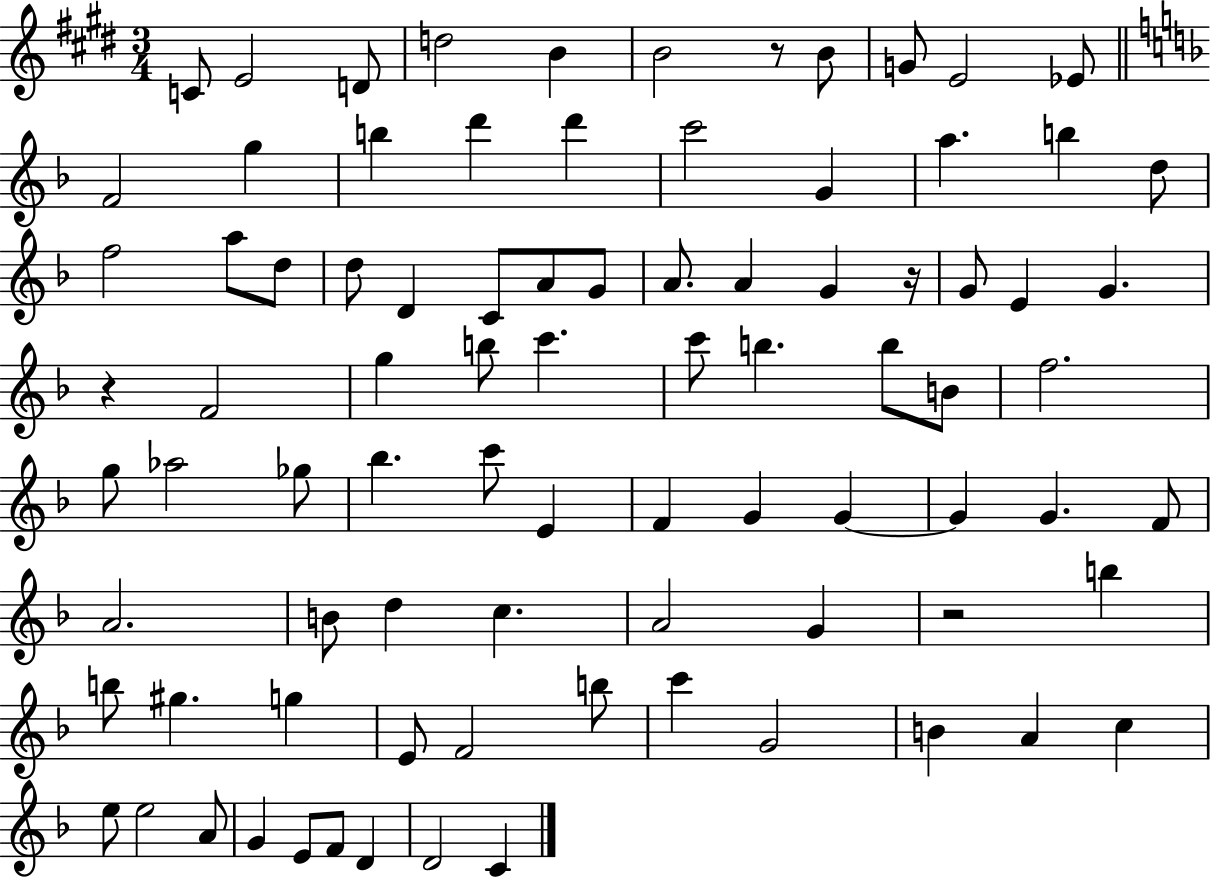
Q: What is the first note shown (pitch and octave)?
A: C4